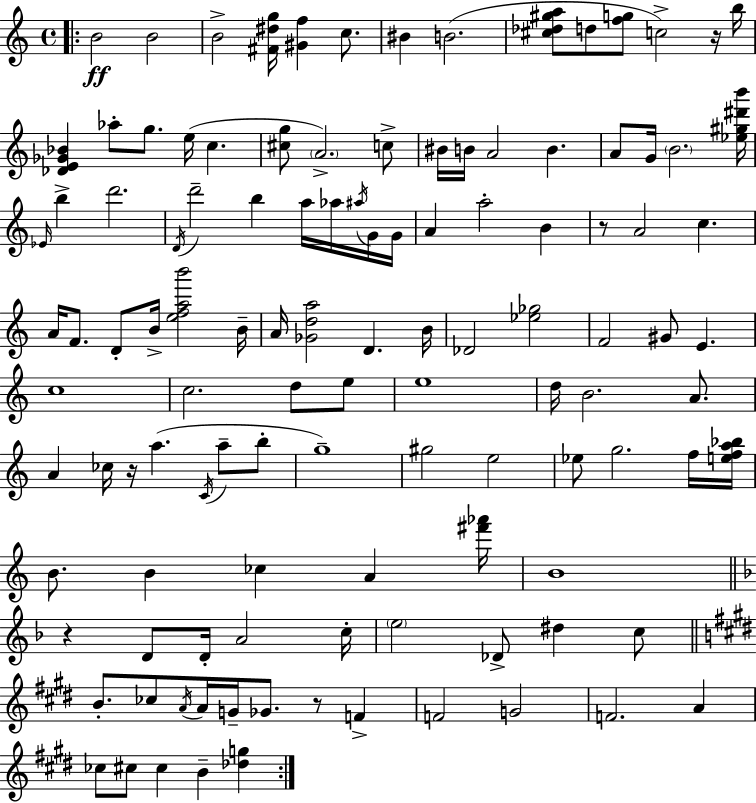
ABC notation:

X:1
T:
M:C
L:1/8
K:C
|: !ff!B4 B4 | !accent!B4 [^F^dg]/2 [^G=f]2 c3/2 | ^B2 (=B6 | [^c_d^ga] =d [f=g] !accent!=c4) z/2 b/2 |
[_DE_G_B]2 ._a =g3/2 (e/2 c3 | [^cg] !accent!A6) !accent!=c | ^B/2 =B/2 A4 =B3 | A G/2 B6 [_e^g^d'b']/2 |
{_E/2} !accent!b2 d'6 | {/D/2} !tenuto!d'4 b2 a/2 _a/2 {/^a/2} G/2 G/2 | A2 .a4 B2 | z A4 c3 |
A/2 F3/2 .D !accent!B/2 [efab']4 !tenuto!B/2 | A/2 [_Gda]4 D3 B/2 | _D4 [_e_g]4 | F4 ^G E3 |
c8 | c6 d e | e8 | d/2 B6 A3/2 |
A2 _c/2 z/2 (a3 {/=C/2} !tenuto!a .b | !tenuto!g8) | ^g4 e4 | _e g6 f/2 [=efa_b]/2 |
B3/2 B2 _c2 A2 [^f'_a']/2 | B8 ||
K:F
z2 D .D/2 A4 .c/2 | e4 !accent!_D ^d2 c ||
K:E
.B3/2 _c {/A/2} A/2 !tenuto!=G/2 _G3/2 z !accent!=F2 | =F4 =G4 | =F6 A2 | _c ^c ^c2 !tenuto!B2 [_d=g]2 :|